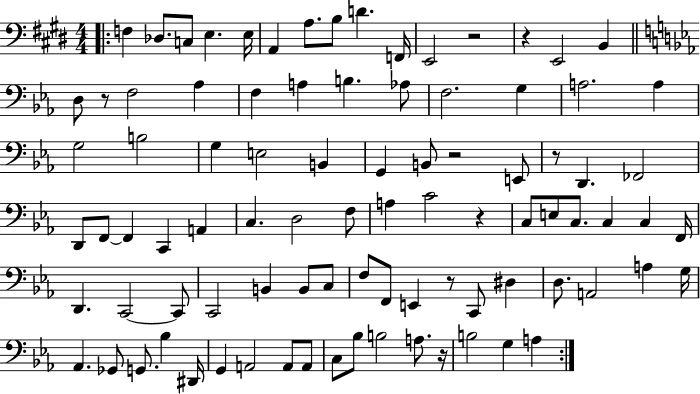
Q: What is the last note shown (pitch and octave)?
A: A3